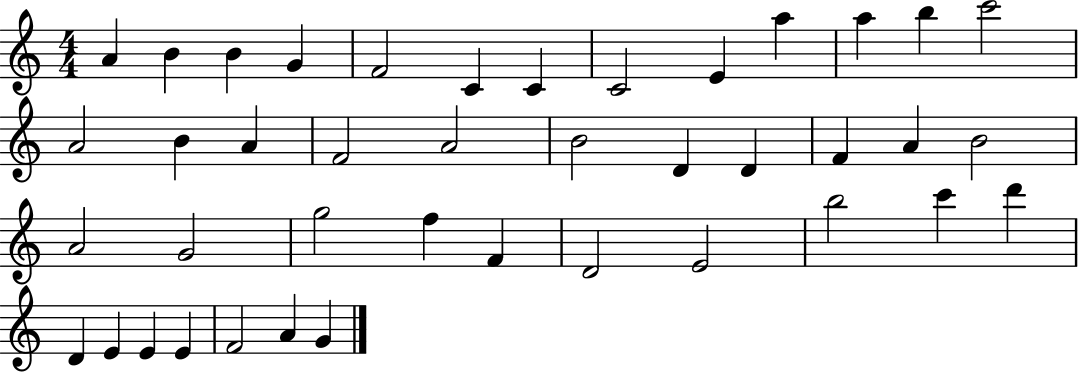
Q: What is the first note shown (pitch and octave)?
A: A4